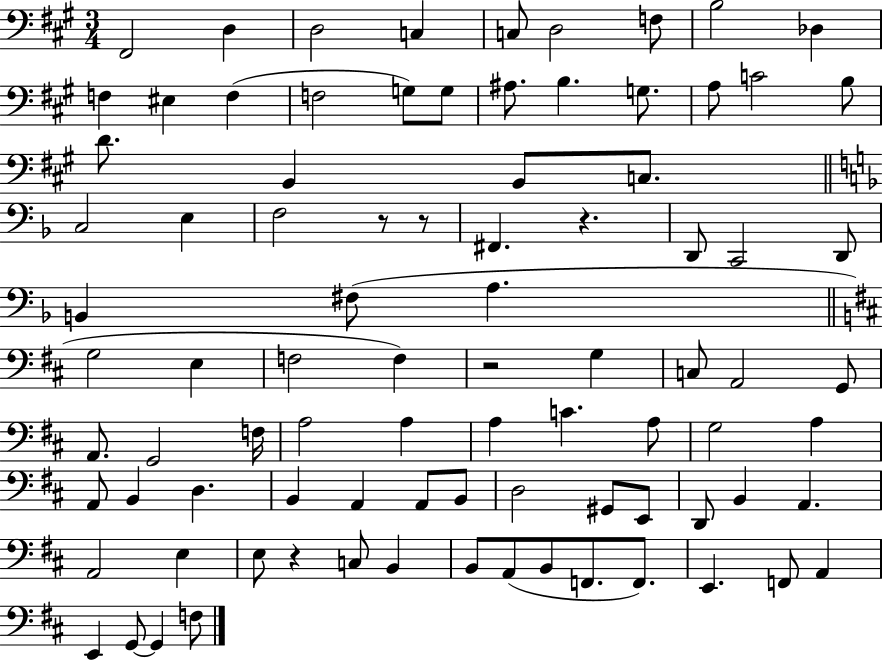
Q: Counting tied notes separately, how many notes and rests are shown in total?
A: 88